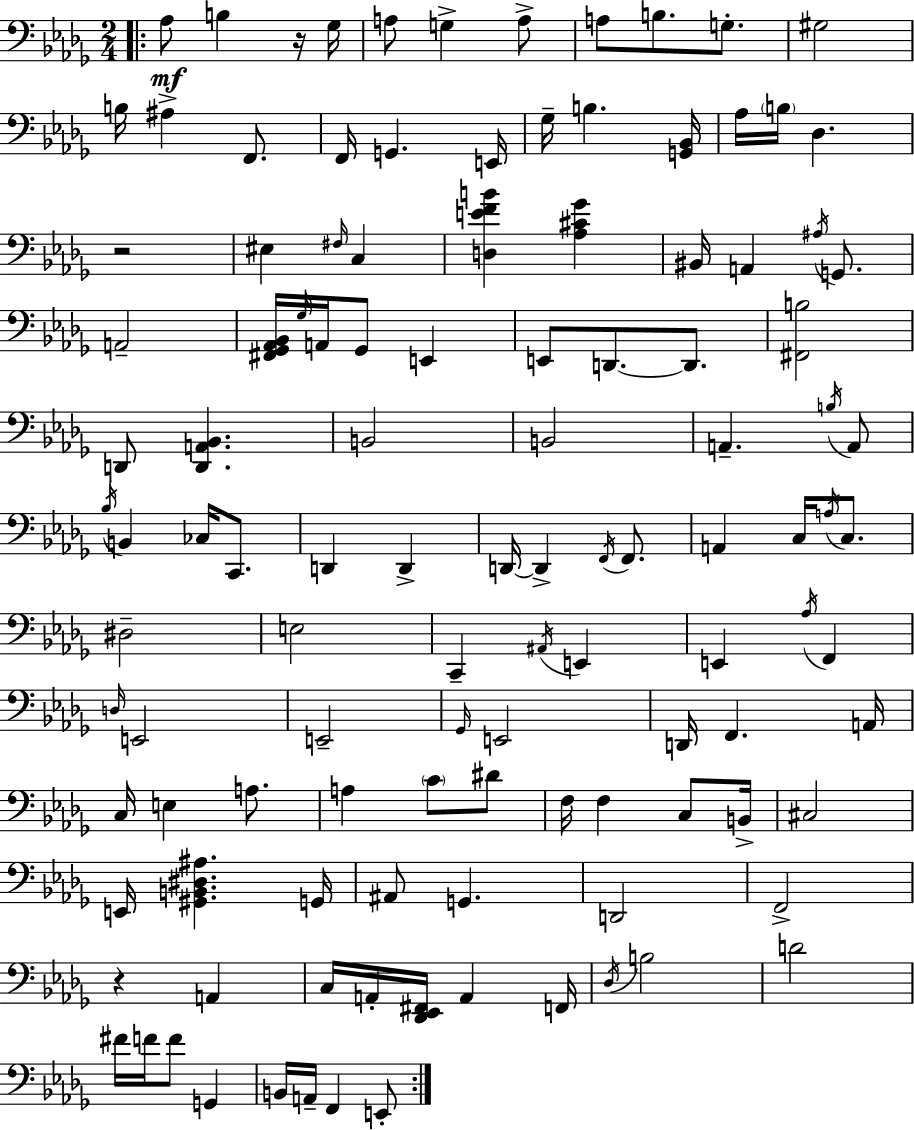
Ab3/e B3/q R/s Gb3/s A3/e G3/q A3/e A3/e B3/e. G3/e. G#3/h B3/s A#3/q F2/e. F2/s G2/q. E2/s Gb3/s B3/q. [G2,Bb2]/s Ab3/s B3/s Db3/q. R/h E#3/q {F#3/s} C3/q [D3,E4,F4,B4]/q [Ab3,C#4,Gb4]/q B#2/s A2/q {A#3/s} G2/e. A2/h [F#2,Gb2,Ab2,Bb2]/s {Gb3/s} A2/s Gb2/e E2/q E2/e D2/e. D2/e. [F#2,B3]/h D2/e [D2,A2,Bb2]/q. B2/h B2/h A2/q. {B3/s} A2/e {Bb3/s} B2/q Cb3/s C2/e. D2/q D2/q D2/s D2/q {F2/s} F2/e. A2/q C3/s {A3/s} C3/e. D#3/h E3/h C2/q {A#2/s} E2/q E2/q {Ab3/s} F2/q {D3/s} E2/h E2/h {Gb2/s} E2/h D2/s F2/q. A2/s C3/s E3/q A3/e. A3/q C4/e D#4/e F3/s F3/q C3/e B2/s C#3/h E2/s [G#2,B2,D#3,A#3]/q. G2/s A#2/e G2/q. D2/h F2/h R/q A2/q C3/s A2/s [Db2,Eb2,F#2]/s A2/q F2/s {Db3/s} B3/h D4/h F#4/s F4/s F4/e G2/q B2/s A2/s F2/q E2/e